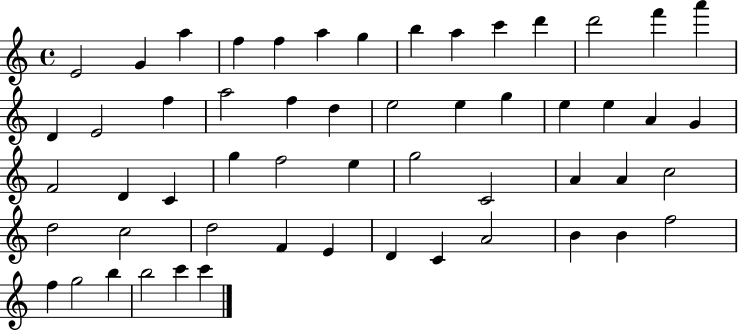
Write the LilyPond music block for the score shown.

{
  \clef treble
  \time 4/4
  \defaultTimeSignature
  \key c \major
  e'2 g'4 a''4 | f''4 f''4 a''4 g''4 | b''4 a''4 c'''4 d'''4 | d'''2 f'''4 a'''4 | \break d'4 e'2 f''4 | a''2 f''4 d''4 | e''2 e''4 g''4 | e''4 e''4 a'4 g'4 | \break f'2 d'4 c'4 | g''4 f''2 e''4 | g''2 c'2 | a'4 a'4 c''2 | \break d''2 c''2 | d''2 f'4 e'4 | d'4 c'4 a'2 | b'4 b'4 f''2 | \break f''4 g''2 b''4 | b''2 c'''4 c'''4 | \bar "|."
}